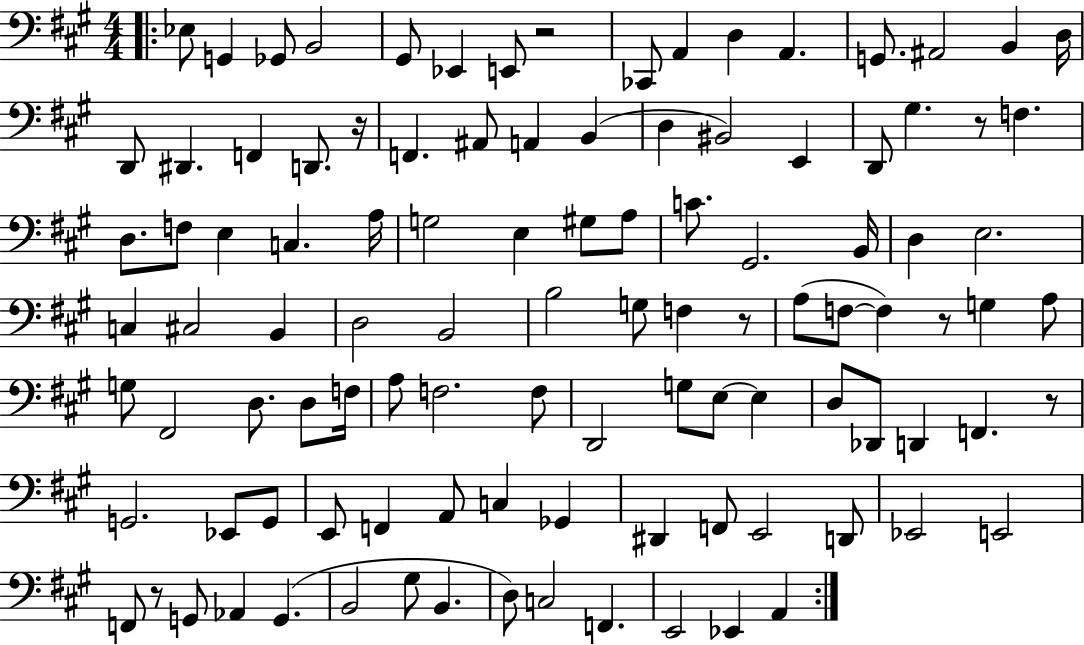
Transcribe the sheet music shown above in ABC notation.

X:1
T:
M:4/4
L:1/8
K:A clef=bass
|: _E, =G,,2 _G,, B,,4 | G,, _E,,2 =E,, z4 | _C,, A,,2 D,2 A,,3 | =G,,3/2 ^A,,4 B,,2 D,/2 |
D,, ^D,,3 =F,,2 =D,,3/2 z/2 | =F,,3 ^A,, =A,,2 (B,,2 | D,2 ^B,,4) E,,2 | D,, G,3 z =F,3 |
D,3/2 =F, E,2 =C,3 A,/2 | =G,4 E,2 ^G, A, | =C3/2 G,,6 B,,/2 | D,2 E,6 |
=C,2 ^C,4 B,,2 | D,4 B,,4 | B,4 =G, =F,2 z | (A, =F,- =F,2) z =G,2 A, |
=G, F,,4 D,3/2 D, =F,/2 | A, =F,6 =F, | D,,4 =G, E,- E,2 | D, _D,, =D,,2 =F,,3 z |
=G,,6 _E,, =G,, | E,, =F,,2 A,, =C,2 _G,,2 | ^D,,2 =F,, E,,4 =D,, | _E,,4 =E,,4 |
=F,, z =G,, _A,,2 (=G,,3 | B,,4 G, B,,3 | D,) =C,4 =F,,3 | E,,4 _E,,2 A,,2 :|